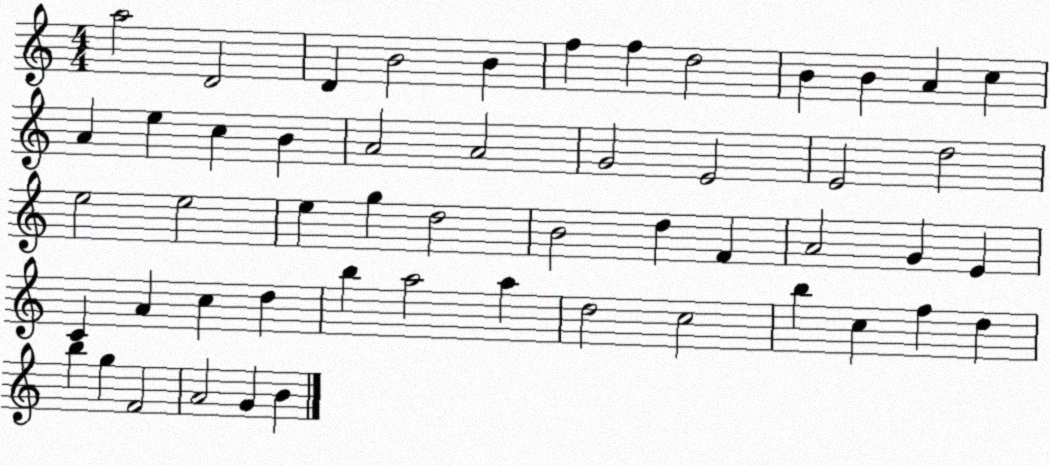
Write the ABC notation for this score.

X:1
T:
M:4/4
L:1/8
K:C
a4 D4 | D2 B4 B2 | f2 f2 d4 | B2 B2 A2 c2 |
A2 e2 c2 B2 | A4 A4 | G4 E4 | E4 d4 |
e4 e4 | e2 g2 d4 | B4 d2 F2 | A4 G2 E2 |
C2 A2 c2 d2 | b2 a4 a2 | d4 c4 | b2 c2 f2 d2 |
b2 g2 F4 | A4 G2 B2 |]